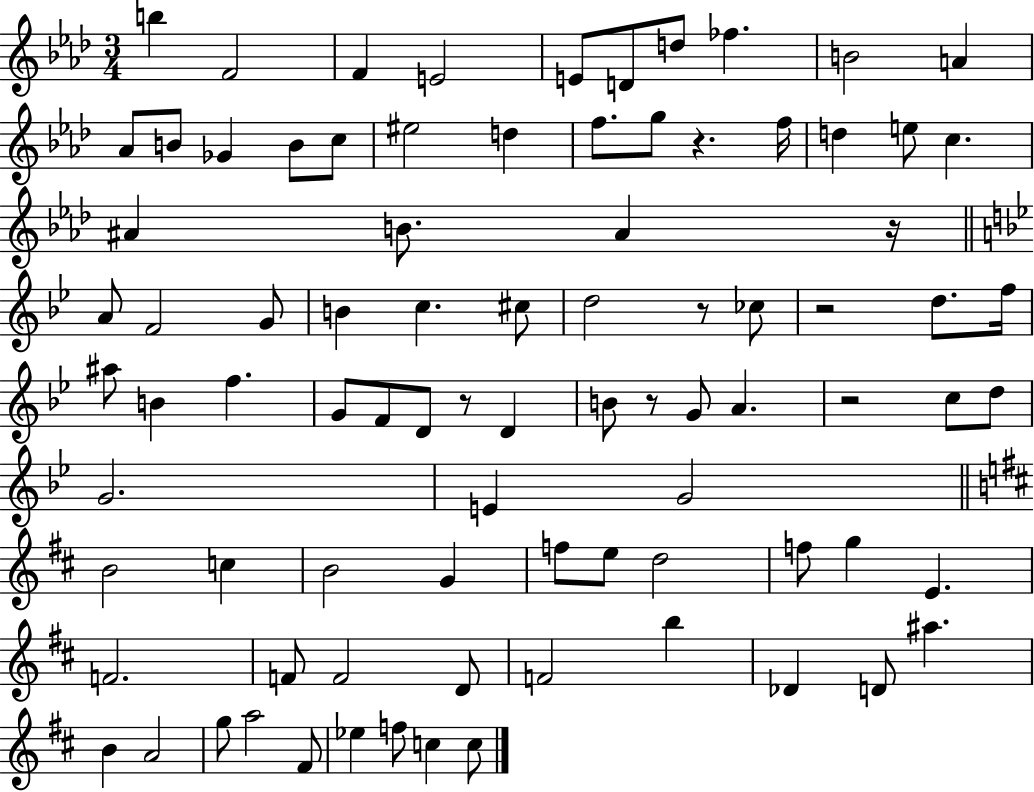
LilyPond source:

{
  \clef treble
  \numericTimeSignature
  \time 3/4
  \key aes \major
  b''4 f'2 | f'4 e'2 | e'8 d'8 d''8 fes''4. | b'2 a'4 | \break aes'8 b'8 ges'4 b'8 c''8 | eis''2 d''4 | f''8. g''8 r4. f''16 | d''4 e''8 c''4. | \break ais'4 b'8. ais'4 r16 | \bar "||" \break \key bes \major a'8 f'2 g'8 | b'4 c''4. cis''8 | d''2 r8 ces''8 | r2 d''8. f''16 | \break ais''8 b'4 f''4. | g'8 f'8 d'8 r8 d'4 | b'8 r8 g'8 a'4. | r2 c''8 d''8 | \break g'2. | e'4 g'2 | \bar "||" \break \key b \minor b'2 c''4 | b'2 g'4 | f''8 e''8 d''2 | f''8 g''4 e'4. | \break f'2. | f'8 f'2 d'8 | f'2 b''4 | des'4 d'8 ais''4. | \break b'4 a'2 | g''8 a''2 fis'8 | ees''4 f''8 c''4 c''8 | \bar "|."
}